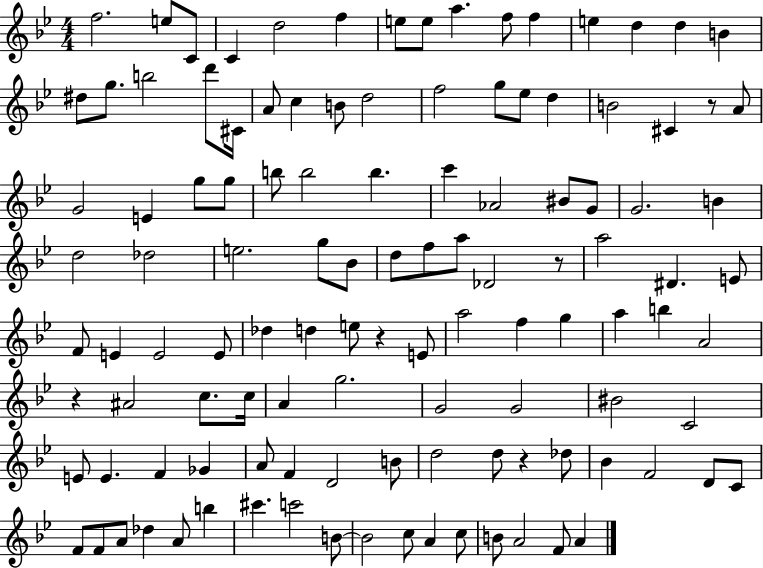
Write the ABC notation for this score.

X:1
T:
M:4/4
L:1/8
K:Bb
f6 =e C | C2 d4 f2 | =e =e a3 f f2 | =e2 d2 d2 =B2 |
^d g3/2 =b4 =d' ^C/2 | A c2 =B d4 | f4 g e d2 | =B4 ^C2 z A |
G4 =E2 g g | =b =b4 =b3 | c'2 _A4 ^B G | G6 =B2 |
d4 _d4 | =e6 g B | d f a _D4 z | a4 ^D3 =E |
F =E2 =E4 =E | _d2 =d2 =e z2 =E | a4 f2 g2 | a2 =b2 A4 |
z2 ^A4 c3/2 c/2 | A2 g6 | G4 G4 | ^B4 C4 |
=E =E3 F2 _G2 | A F2 D4 =B | d4 d z2 _d | B2 F4 D C |
F F A _d2 A =b2 | ^c'3 =c'4 =B- | =B4 c A2 c | =B A4 F A2 |]